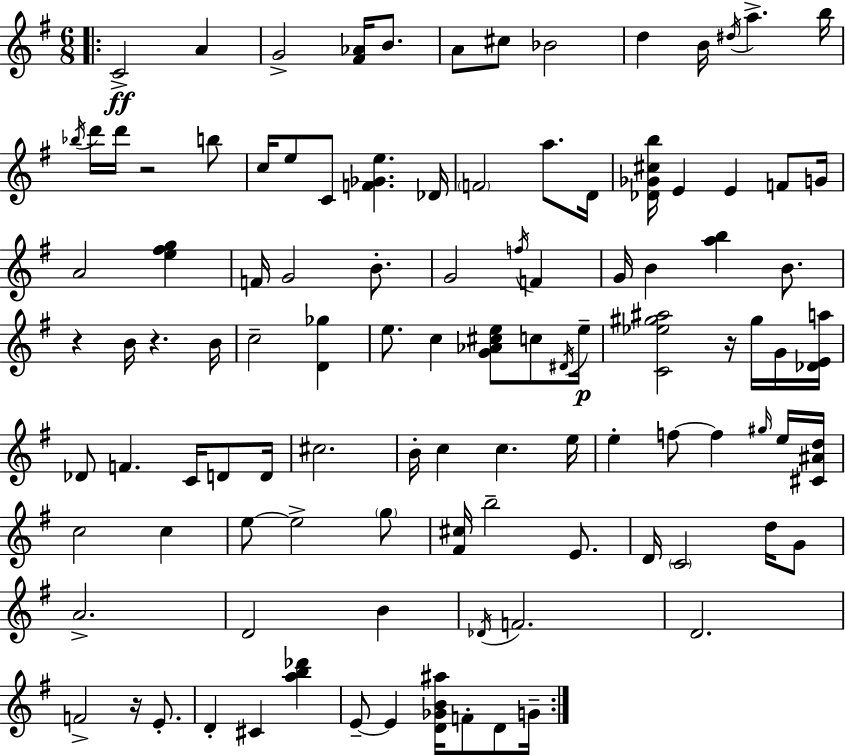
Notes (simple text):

C4/h A4/q G4/h [F#4,Ab4]/s B4/e. A4/e C#5/e Bb4/h D5/q B4/s {D#5/s} A5/q. B5/s {Bb5/s} D6/s D6/s R/h B5/e C5/s E5/e C4/e [F4,Gb4,E5]/q. Db4/s F4/h A5/e. D4/s [Db4,Gb4,C#5,B5]/s E4/q E4/q F4/e G4/s A4/h [E5,F#5,G5]/q F4/s G4/h B4/e. G4/h {F5/s} F4/q G4/s B4/q [A5,B5]/q B4/e. R/q B4/s R/q. B4/s C5/h [D4,Gb5]/q E5/e. C5/q [G4,Ab4,C#5,E5]/e C5/e {D#4/s} E5/s [C4,Eb5,G#5,A#5]/h R/s G#5/s G4/s [Db4,E4,A5]/s Db4/e F4/q. C4/s D4/e D4/s C#5/h. B4/s C5/q C5/q. E5/s E5/q F5/e F5/q {G#5/s} E5/s [C#4,A#4,D5]/s C5/h C5/q E5/e E5/h G5/e [F#4,C#5]/s B5/h E4/e. D4/s C4/h D5/s G4/e A4/h. D4/h B4/q {Db4/s} F4/h. D4/h. F4/h R/s E4/e. D4/q C#4/q [A5,B5,Db6]/q E4/e E4/q [D4,Gb4,B4,A#5]/s F4/e D4/e G4/s